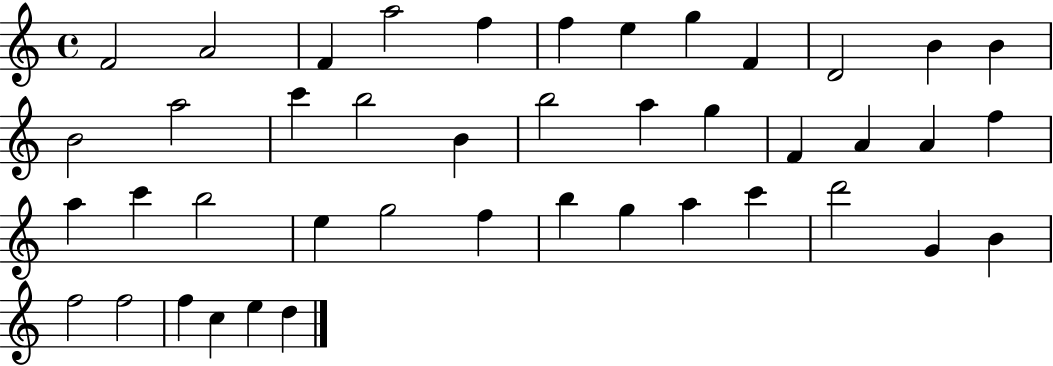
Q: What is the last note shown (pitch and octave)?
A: D5